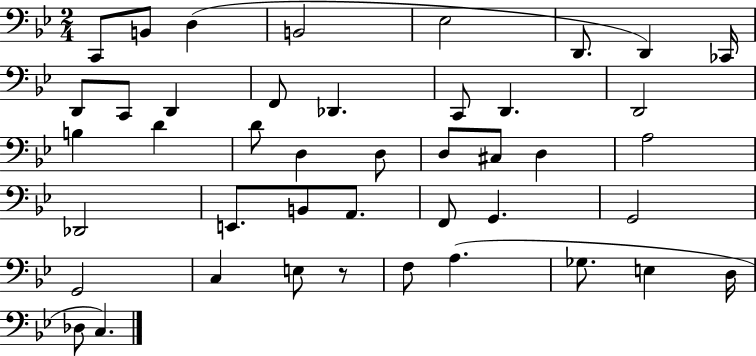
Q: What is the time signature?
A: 2/4